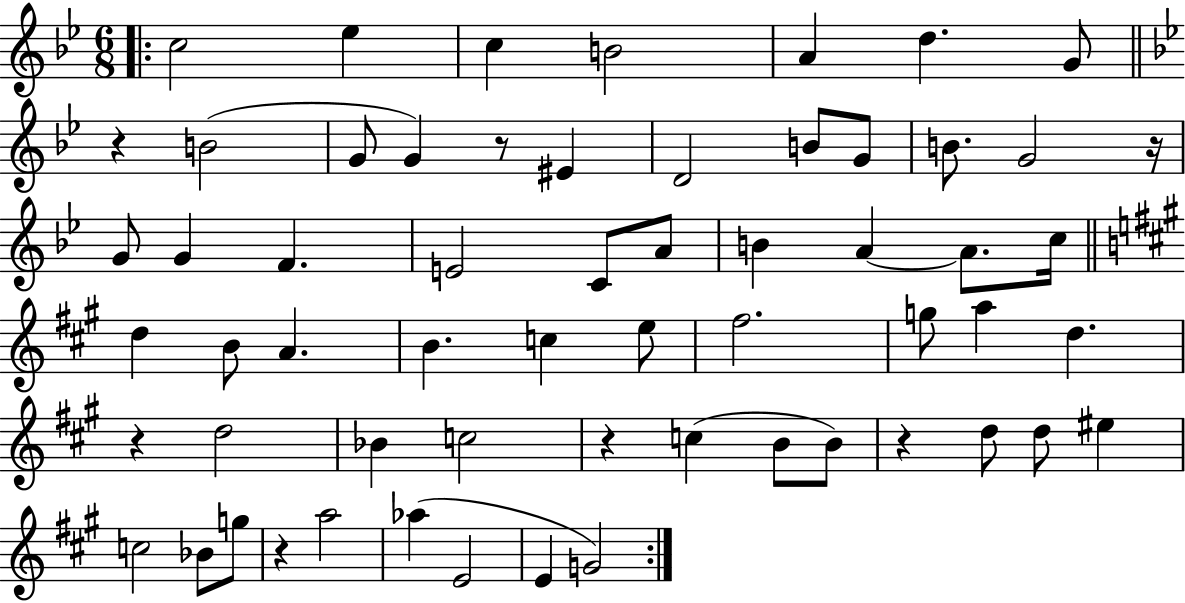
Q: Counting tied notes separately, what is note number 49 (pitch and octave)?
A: A5